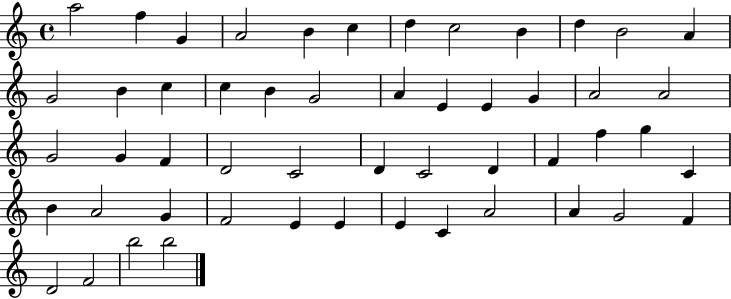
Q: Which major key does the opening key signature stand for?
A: C major